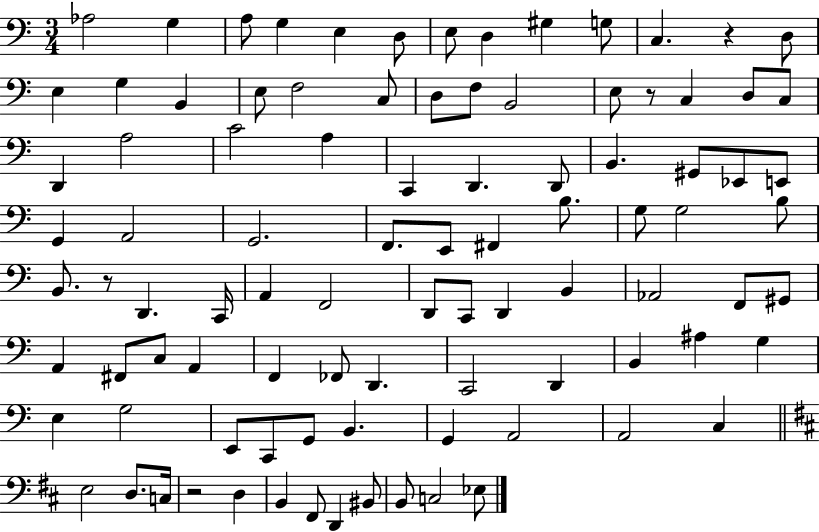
{
  \clef bass
  \numericTimeSignature
  \time 3/4
  \key c \major
  aes2 g4 | a8 g4 e4 d8 | e8 d4 gis4 g8 | c4. r4 d8 | \break e4 g4 b,4 | e8 f2 c8 | d8 f8 b,2 | e8 r8 c4 d8 c8 | \break d,4 a2 | c'2 a4 | c,4 d,4. d,8 | b,4. gis,8 ees,8 e,8 | \break g,4 a,2 | g,2. | f,8. e,8 fis,4 b8. | g8 g2 b8 | \break b,8. r8 d,4. c,16 | a,4 f,2 | d,8 c,8 d,4 b,4 | aes,2 f,8 gis,8 | \break a,4 fis,8 c8 a,4 | f,4 fes,8 d,4. | c,2 d,4 | b,4 ais4 g4 | \break e4 g2 | e,8 c,8 g,8 b,4. | g,4 a,2 | a,2 c4 | \break \bar "||" \break \key d \major e2 d8. c16 | r2 d4 | b,4 fis,8 d,4 bis,8 | b,8 c2 ees8 | \break \bar "|."
}